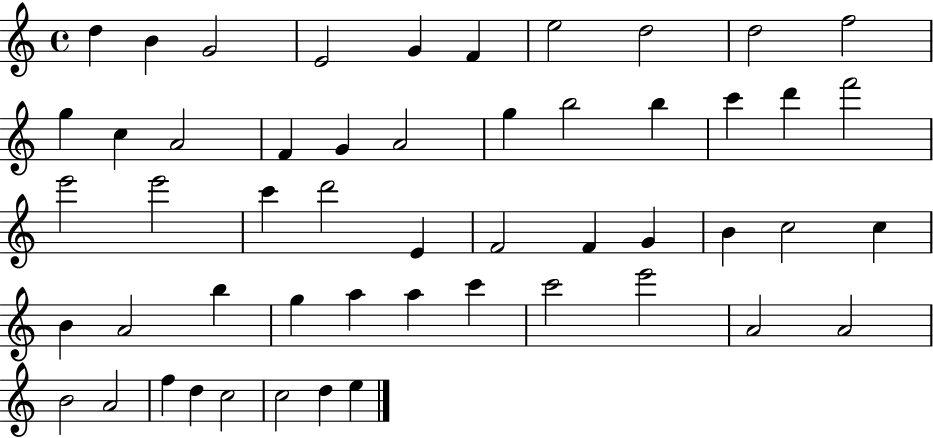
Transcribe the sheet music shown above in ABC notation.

X:1
T:
M:C
L:1/8
K:C
d2 B2 G4 | E4 G2 F2 | e4 d4 | d4 f4 |
g2 c2 A4 | F2 G2 A4 | g2 b4 b2 | c'2 d'2 f'4 |
e'4 e'4 | c'2 d'4 E2 | F4 F2 G2 | B2 c4 c2 |
B2 A4 b2 | g2 a2 a2 c'2 | c'4 e'4 | A4 A4 |
B4 A4 | f2 d2 c4 | c4 d2 e2 |]